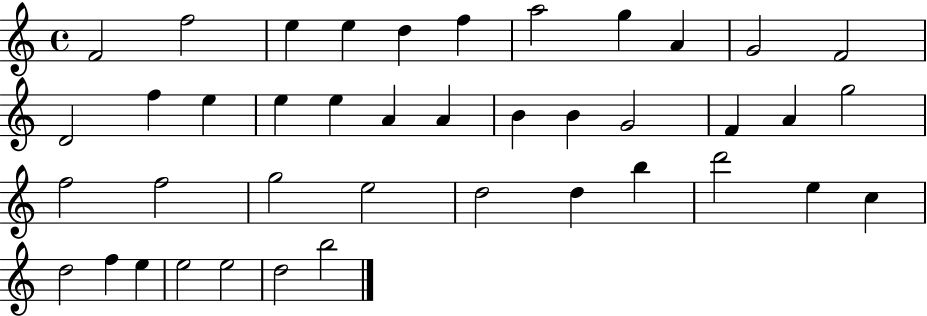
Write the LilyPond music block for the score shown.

{
  \clef treble
  \time 4/4
  \defaultTimeSignature
  \key c \major
  f'2 f''2 | e''4 e''4 d''4 f''4 | a''2 g''4 a'4 | g'2 f'2 | \break d'2 f''4 e''4 | e''4 e''4 a'4 a'4 | b'4 b'4 g'2 | f'4 a'4 g''2 | \break f''2 f''2 | g''2 e''2 | d''2 d''4 b''4 | d'''2 e''4 c''4 | \break d''2 f''4 e''4 | e''2 e''2 | d''2 b''2 | \bar "|."
}